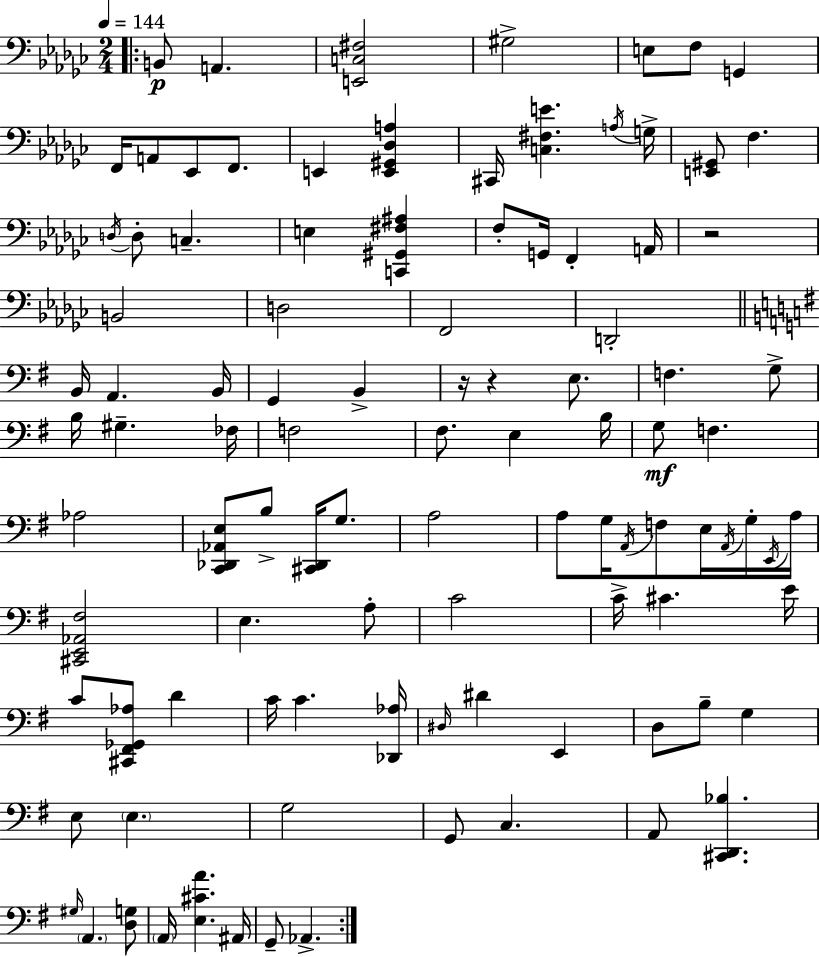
B2/e A2/q. [E2,C3,F#3]/h G#3/h E3/e F3/e G2/q F2/s A2/e Eb2/e F2/e. E2/q [E2,G#2,Db3,A3]/q C#2/s [C3,F#3,E4]/q. {A3/s} G3/s [E2,G#2]/e F3/q. {D3/s} D3/e C3/q. E3/q [C2,G#2,F#3,A#3]/q F3/e G2/s F2/q A2/s R/h B2/h D3/h F2/h D2/h B2/s A2/q. B2/s G2/q B2/q R/s R/q E3/e. F3/q. G3/e B3/s G#3/q. Fb3/s F3/h F#3/e. E3/q B3/s G3/e F3/q. Ab3/h [C2,Db2,Ab2,E3]/e B3/e [C#2,Db2]/s G3/e. A3/h A3/e G3/s {A2/s} F3/e E3/s {A2/s} G3/s {E2/s} A3/s [C#2,E2,Ab2,F#3]/h E3/q. A3/e C4/h C4/s C#4/q. E4/s C4/e [C#2,F#2,Gb2,Ab3]/e D4/q C4/s C4/q. [Db2,Ab3]/s {D#3/s} D#4/q E2/q D3/e B3/e G3/q E3/e E3/q. G3/h G2/e C3/q. A2/e [C#2,D2,Bb3]/q. {G#3/s} A2/q. [D3,G3]/e A2/s [E3,C#4,A4]/q. A#2/s G2/e Ab2/q.